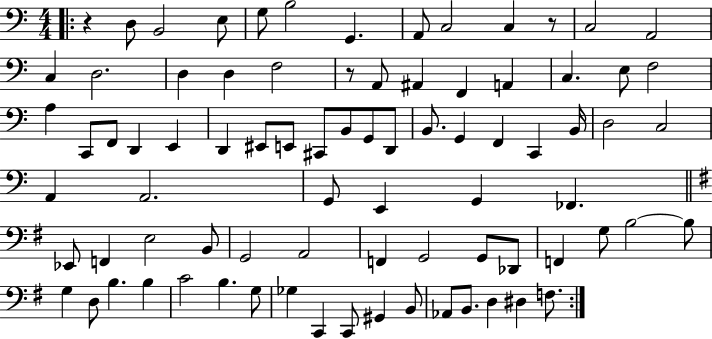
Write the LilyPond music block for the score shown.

{
  \clef bass
  \numericTimeSignature
  \time 4/4
  \key c \major
  \repeat volta 2 { \bar ".|:" r4 d8 b,2 e8 | g8 b2 g,4. | a,8 c2 c4 r8 | c2 a,2 | \break c4 d2. | d4 d4 f2 | r8 a,8 ais,4 f,4 a,4 | c4. e8 f2 | \break a4 c,8 f,8 d,4 e,4 | d,4 eis,8 e,8 cis,8 b,8 g,8 d,8 | b,8. g,4 f,4 c,4 b,16 | d2 c2 | \break a,4 a,2. | g,8 e,4 g,4 fes,4. | \bar "||" \break \key g \major ees,8 f,4 e2 b,8 | g,2 a,2 | f,4 g,2 g,8 des,8 | f,4 g8 b2~ b8 | \break g4 d8 b4. b4 | c'2 b4. g8 | ges4 c,4 c,8 gis,4 b,8 | aes,8 b,8. d4 dis4 f8. | \break }
}